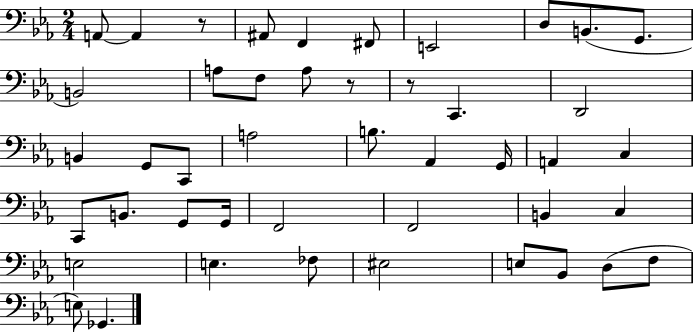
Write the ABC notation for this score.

X:1
T:
M:2/4
L:1/8
K:Eb clef=bass
=A,,- =A,,2 z | ^A,, F,,2 ^F,, | =E,,4 | D, (=B,,3/2 G,,3/2 |
=B,,4) | =A, F, =A, z | z C,,3 | D,,4 |
=B,,2 G,, C,, | =A,4 | =B,3/2 A,,2 G,,/2 | =A,,2 C,2 |
C,, =B,,3/2 G,, G,,/2 | F,,4 | F,,4 | =B,,2 C,2 |
=E,4 | =E,3 _F, | ^E,4 | =E, B,, (D, F, |
=E,) _G,,3 |]